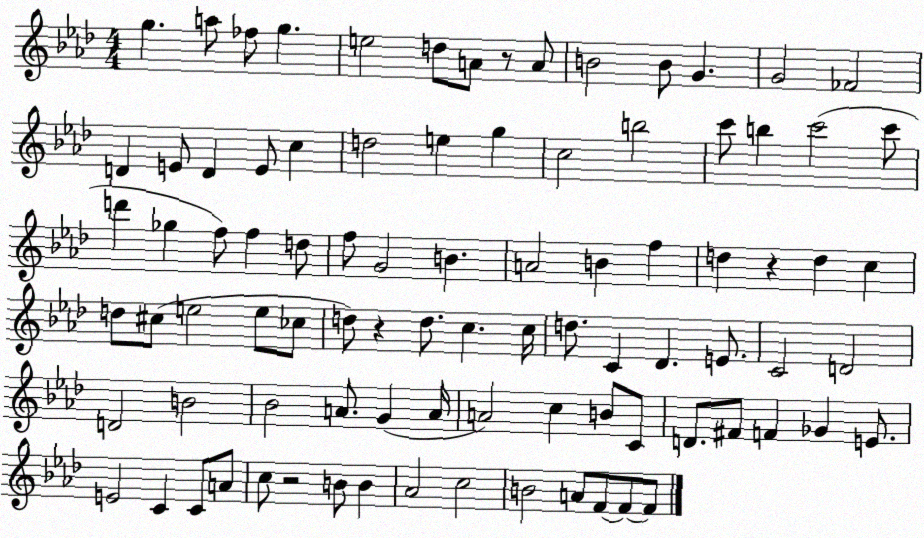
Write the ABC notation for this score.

X:1
T:
M:4/4
L:1/8
K:Ab
g3 =a _f g3 | =e4 =d =A z =A | =B4 =B G3 | G4 _F4 |
=D2 =E =D2 =E c2 | =d4 =e2 g2 | c4 =b4 | c' =b2 (c'4 c' |
=d'2 _g2 f) f2 =d | f G4 =B3 | =A4 =B2 f2 | =d2 z2 =d2 c2 |
=d (^c =e4 =e _c | =d) z2 =d3/2 c3 c/2 | =d3/2 C2 _D3 =E3/2 | C4 =D4 |
=D4 =B4 | B4 =A3/2 (G2 =A/2 | =A4) c2 =B C | =D3/2 ^F =F2 _G2 =E3/2 |
=E4 C2 C =A | c z4 =B =B2 | A4 c4 | =B4 =A F- F- F |]